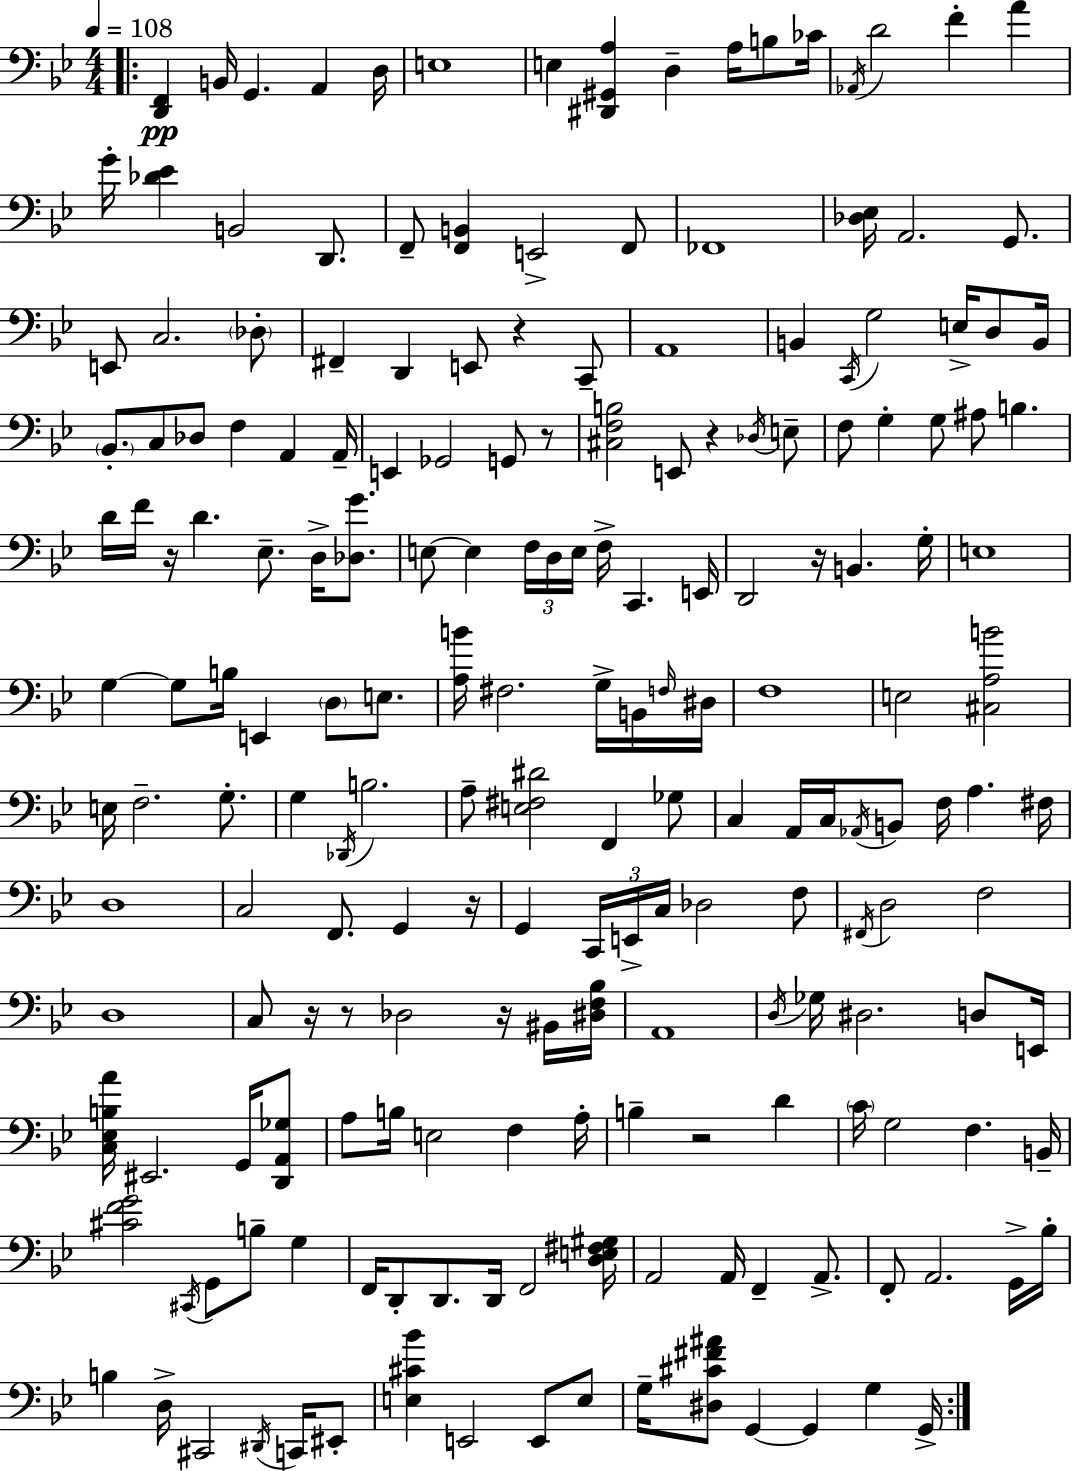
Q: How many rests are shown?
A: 10